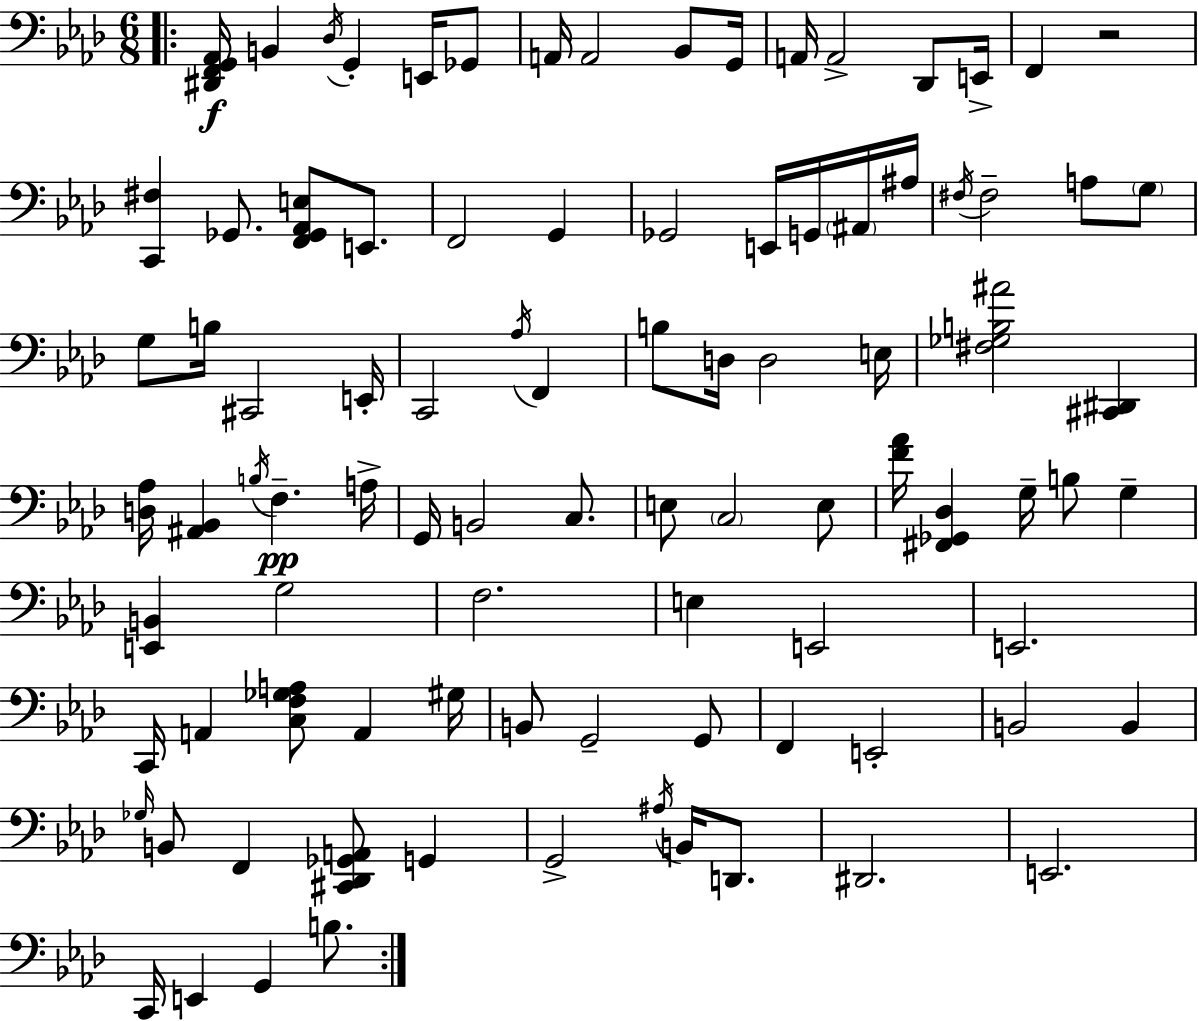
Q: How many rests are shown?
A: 1